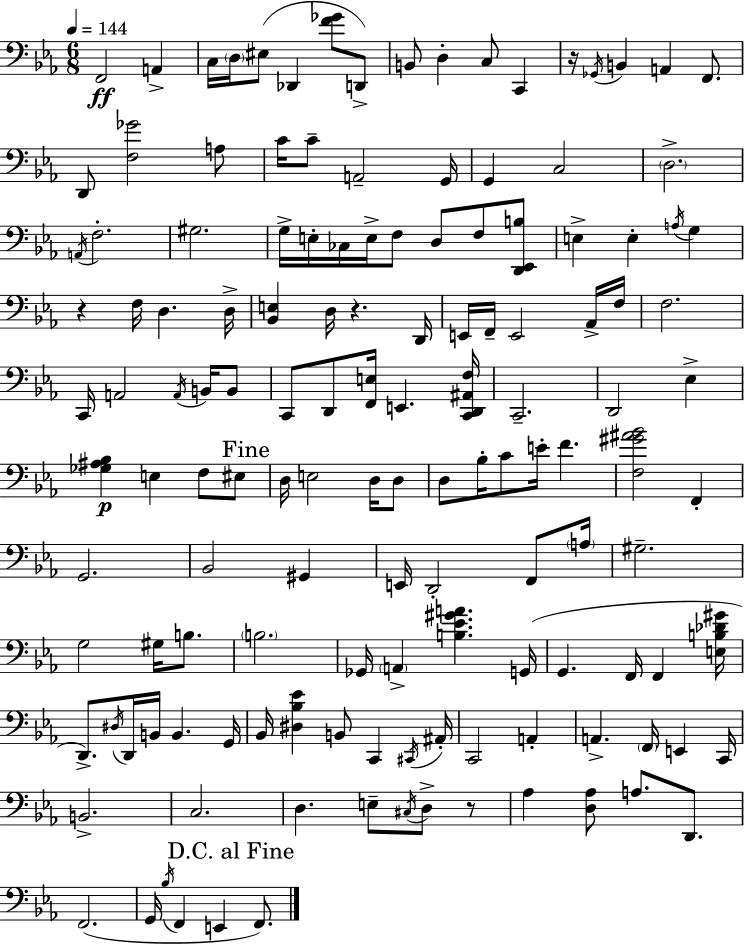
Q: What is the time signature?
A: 6/8